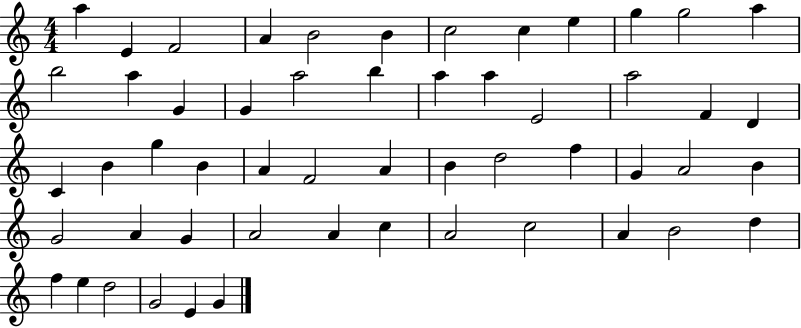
X:1
T:
M:4/4
L:1/8
K:C
a2 E2 F4 | A2 B4 B2 | c4 c2 e2 | g2 g4 a2 |
b4 a2 G2 | G2 a4 b2 | a2 a2 E4 | a4 F2 D2 |
C2 B2 g2 B2 | A2 F4 A2 | B2 d4 f2 | G2 A4 B2 |
G4 A2 G2 | A4 A2 c2 | A4 c4 | A2 B4 d2 |
f2 e2 d4 | G4 E2 G2 |]